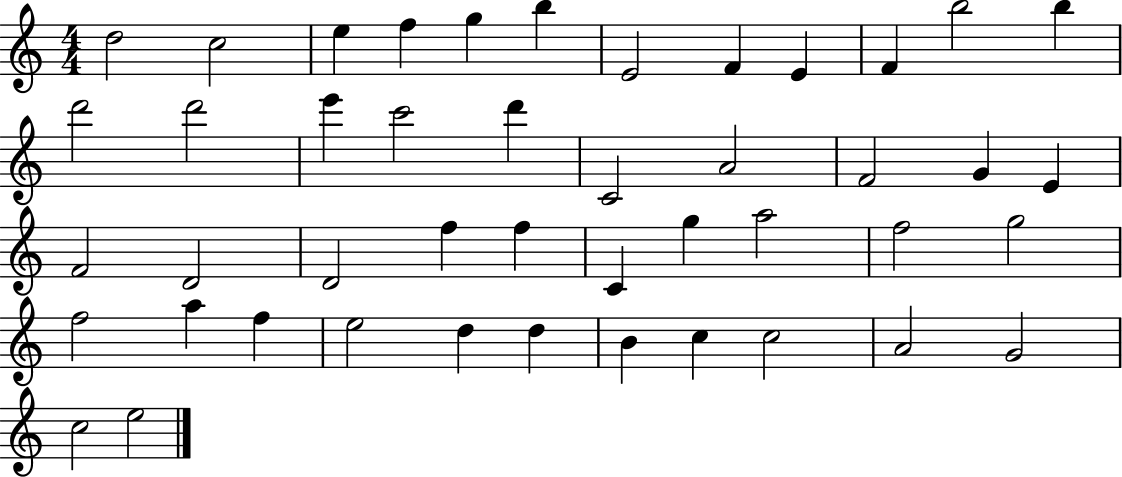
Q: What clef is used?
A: treble